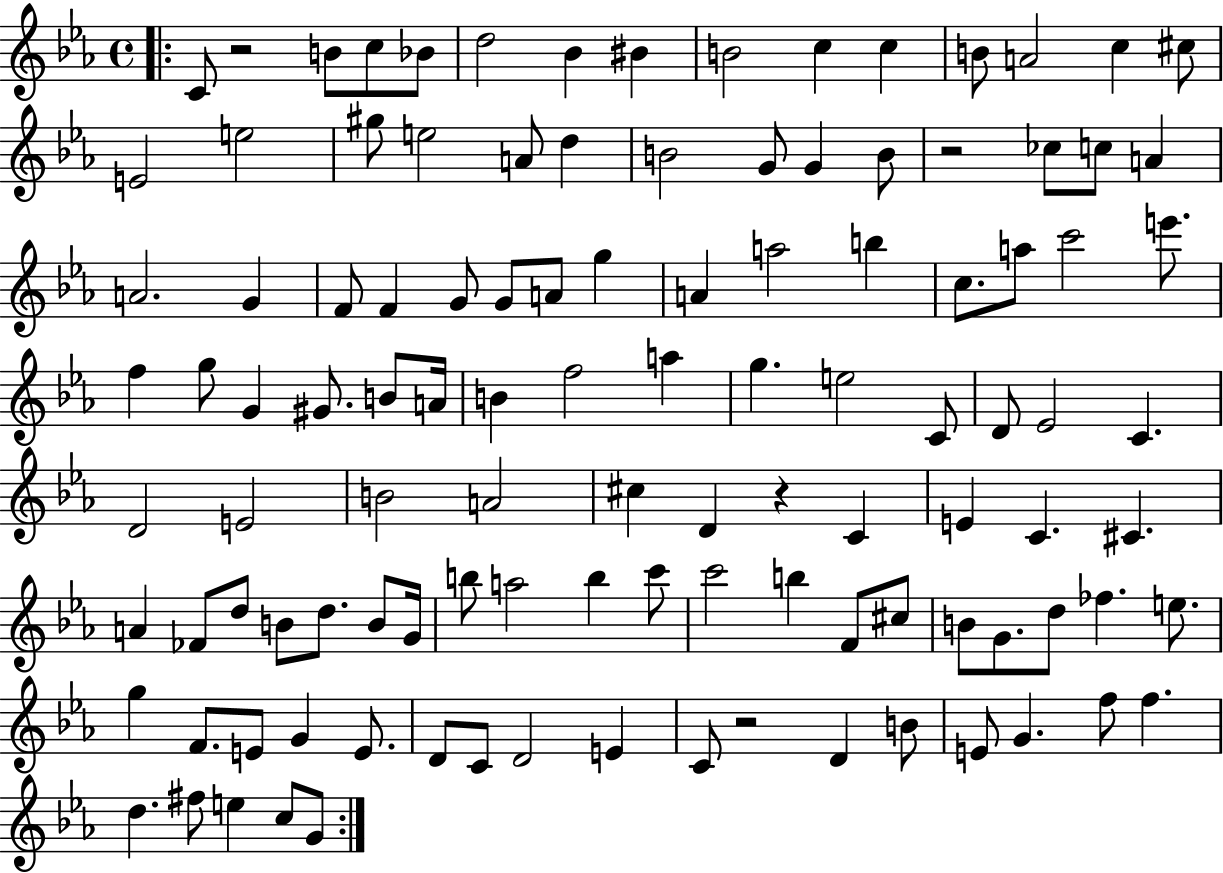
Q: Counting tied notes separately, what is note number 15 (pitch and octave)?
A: E4